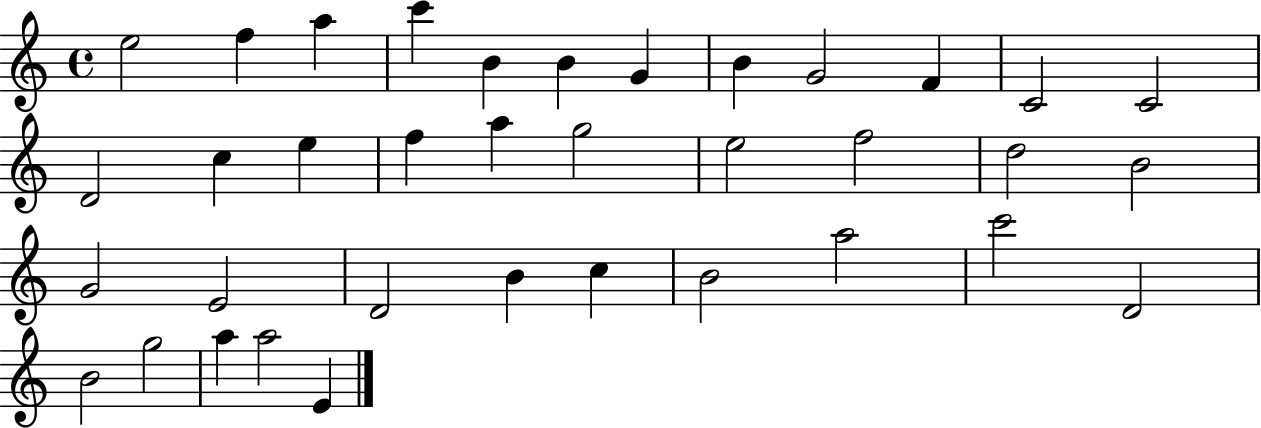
E5/h F5/q A5/q C6/q B4/q B4/q G4/q B4/q G4/h F4/q C4/h C4/h D4/h C5/q E5/q F5/q A5/q G5/h E5/h F5/h D5/h B4/h G4/h E4/h D4/h B4/q C5/q B4/h A5/h C6/h D4/h B4/h G5/h A5/q A5/h E4/q